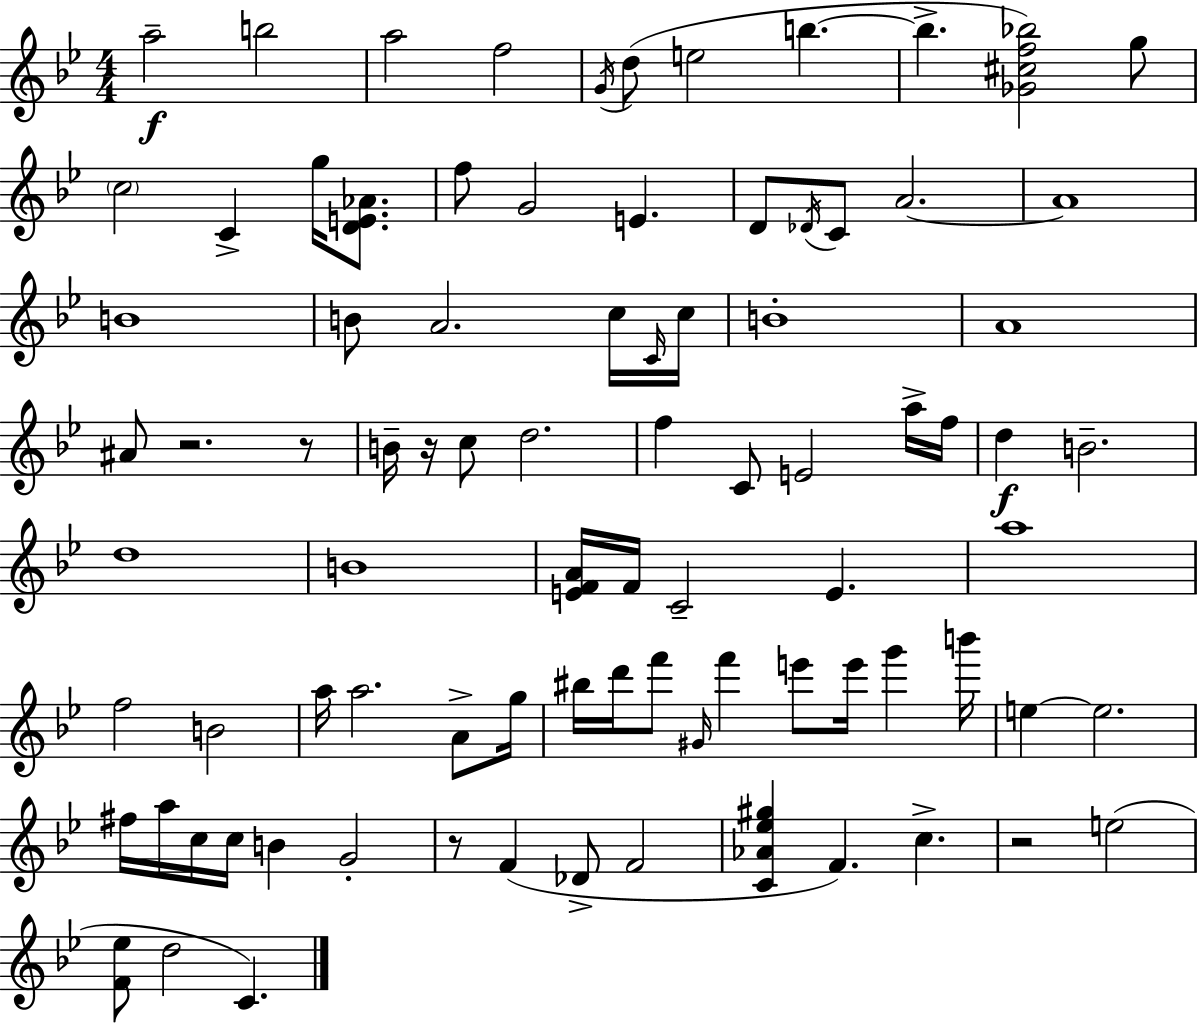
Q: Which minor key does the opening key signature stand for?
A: G minor